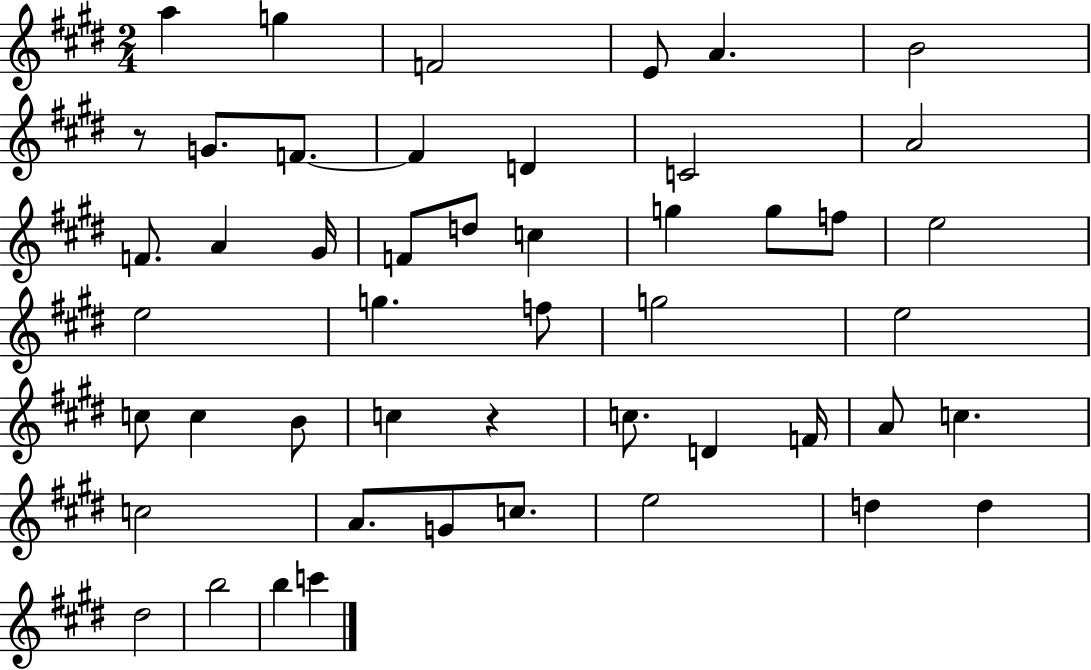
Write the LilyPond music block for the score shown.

{
  \clef treble
  \numericTimeSignature
  \time 2/4
  \key e \major
  a''4 g''4 | f'2 | e'8 a'4. | b'2 | \break r8 g'8. f'8.~ | f'4 d'4 | c'2 | a'2 | \break f'8. a'4 gis'16 | f'8 d''8 c''4 | g''4 g''8 f''8 | e''2 | \break e''2 | g''4. f''8 | g''2 | e''2 | \break c''8 c''4 b'8 | c''4 r4 | c''8. d'4 f'16 | a'8 c''4. | \break c''2 | a'8. g'8 c''8. | e''2 | d''4 d''4 | \break dis''2 | b''2 | b''4 c'''4 | \bar "|."
}